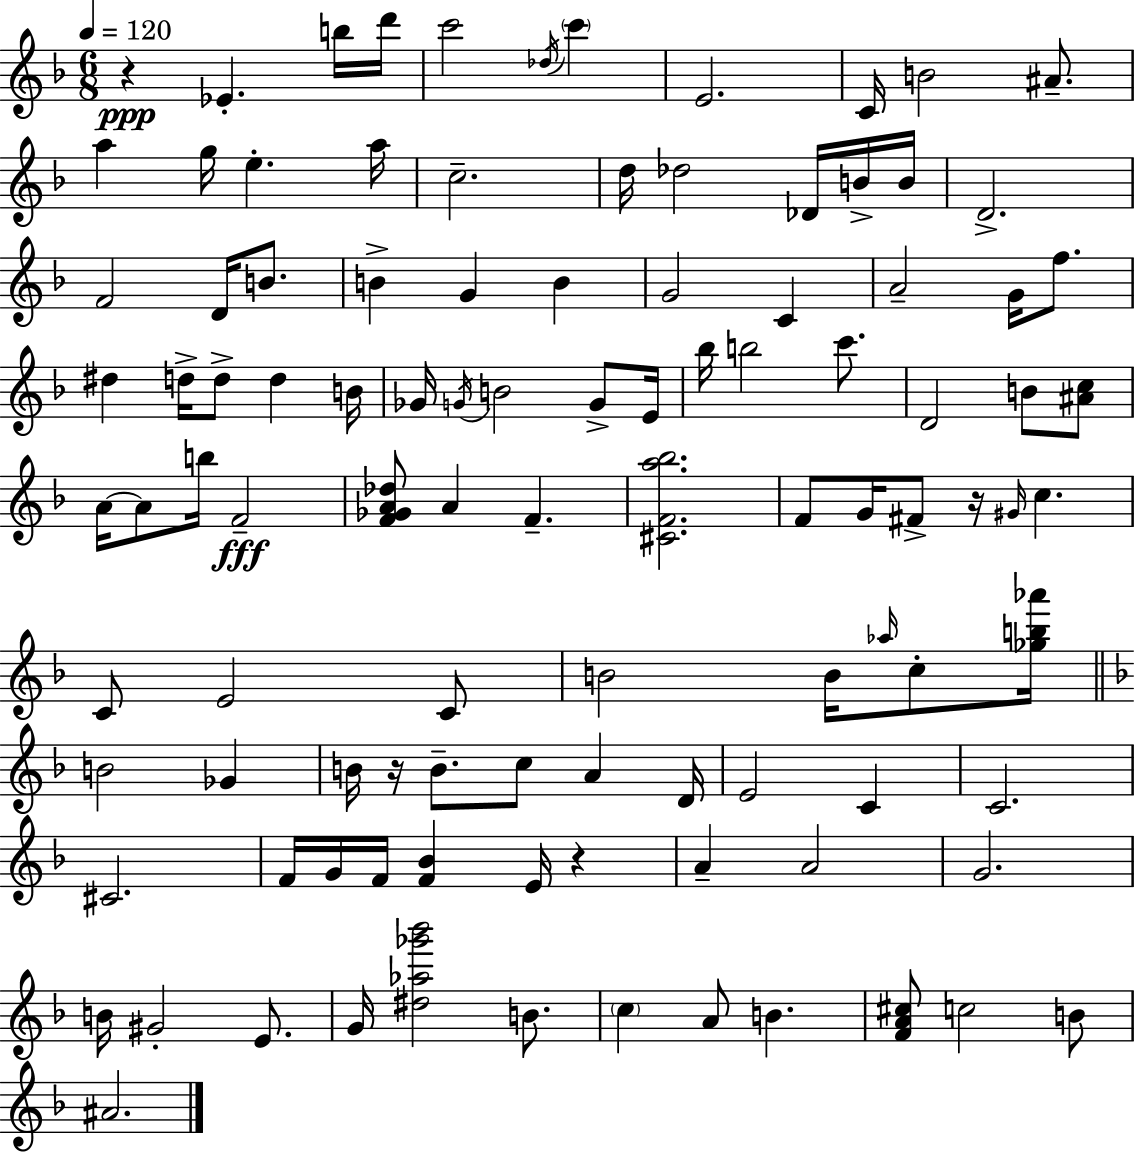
{
  \clef treble
  \numericTimeSignature
  \time 6/8
  \key d \minor
  \tempo 4 = 120
  r4\ppp ees'4.-. b''16 d'''16 | c'''2 \acciaccatura { des''16 } \parenthesize c'''4 | e'2. | c'16 b'2 ais'8.-- | \break a''4 g''16 e''4.-. a''16 | c''2.-- | d''16 des''2 des'16 b'16-> b'16 | d'2.-> | \break f'2 d'16 b'8. | b'4-> g'4 b'4 | g'2 c'4 | a'2-- g'16 f''8. | \break dis''4 d''16-> d''8-> d''4 b'16 | ges'16 \acciaccatura { g'16 } b'2 g'8-> e'16 | bes''16 b''2 c'''8. | d'2 b'8 <ais' c''>8 | \break a'16~ a'8 b''16 f'2--\fff | <f' ges' a' des''>8 a'4 f'4.-- | <cis' f' a'' bes''>2. | f'8 g'16 fis'8-> r16 \grace { gis'16 } c''4. | \break c'8 e'2 c'8 | b'2 b'16 \grace { aes''16 } c''8-. <ges'' b'' aes'''>16 | \bar "||" \break \key f \major b'2 ges'4 | b'16 r16 b'8.-- c''8 a'4 d'16 | e'2 c'4 | c'2. | \break cis'2. | f'16 g'16 f'16 <f' bes'>4 e'16 r4 | a'4-- a'2 | g'2. | \break b'16 gis'2-. e'8. | g'16 <dis'' aes'' ges''' bes'''>2 b'8. | \parenthesize c''4 a'8 b'4. | <f' a' cis''>8 c''2 b'8 | \break ais'2. | \bar "|."
}